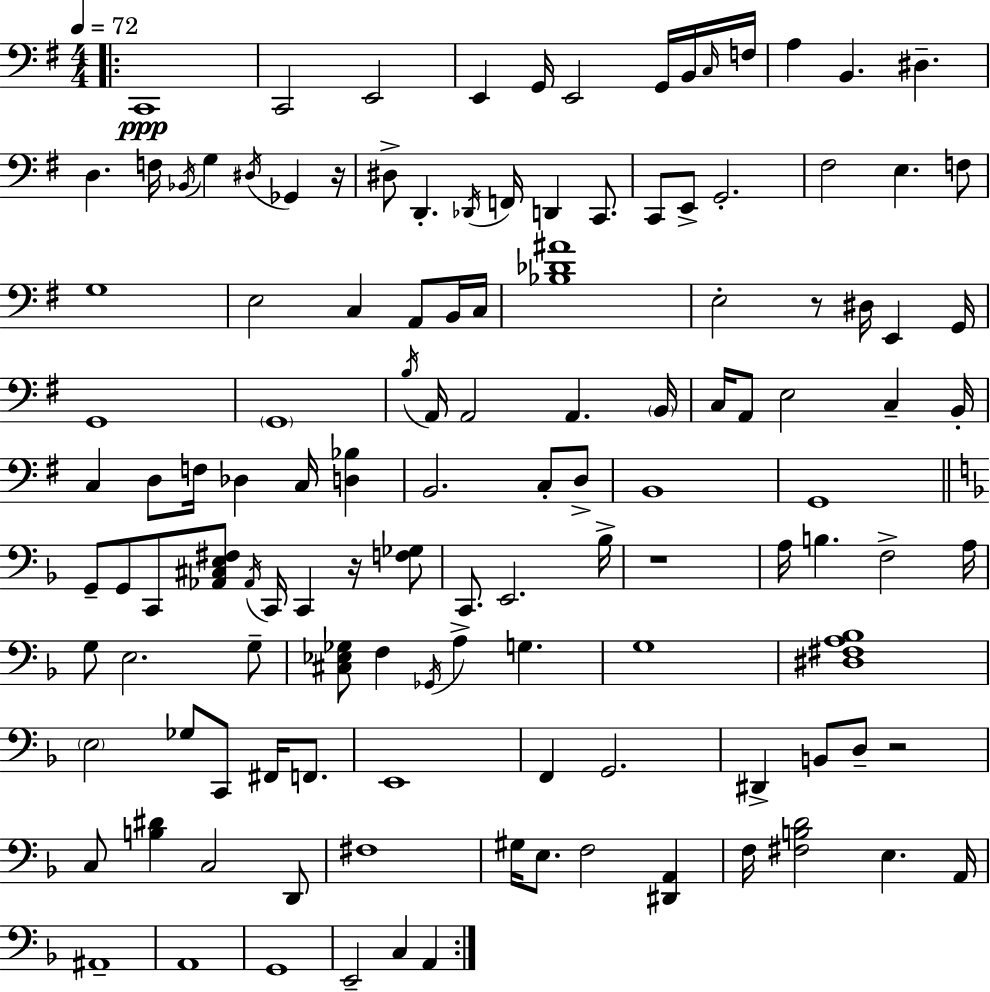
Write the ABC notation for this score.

X:1
T:
M:4/4
L:1/8
Q:1/4=72
K:G clef=bass
|: !ppp!C,,8 | C,,4 E,,4 | E,,2 G,,/2 E,,4 G,,/2 B,,/2 {C,/2} =F,/2 | A,2 B,,3 !tenuto!^D,3 |
D,3 =F,/2 {/_B,,/2} G,2 {/^D,/2} _G,,2 z/2 | !accent!^D, .=D,,3 {/_D,,/2} =F,,/2 =D,,2 C,,3/2 | C,, !accent!E,, .G,,6 | F,4 E,3 =F, |
G,8 | E,4 C,2 A,, B,,/2 C,/2 | [_B,_D^A]8 | .E,4 z ^D,/2 E,,2 G,,/2 |
G,,8 | G,,8 | {/B,/2} A,,/2 A,,4 A,,3 B,,/2 | C,/2 A,, E,4 !tenuto!C,2 .B,,/2 |
C,2 D, =F,/2 _D,2 C,/2 [=D,_B,]2 | B,,6 .C, !accent!D, | B,,8 | G,,8 ||
K:F clef=bass
!tenuto!G,, G,, C,, [_A,,^C,E,^F,] {/_A,,/2} =C,,/2 =C,,2 z/2 [=F,_G,] | C,,3/2 E,,6 !accent!B,/2 | z8 | A,/2 =B,3 !accent!F,4 A,/2 |
G, E,6 !tenuto!G, | [^C,_E,_G,] F,2 {/_G,,/2} !accent!A,2 =G,3 | G,8 | [^D,^F,A,B,]8 |
E,4 _G, C,, ^F,,/2 =F,,3/2 | E,,8 | F,,2 G,,6 | !accent!^D,,2 =B,, !tenuto!=D, z4 |
C, [=B,^D]2 C,4 =D,, | ^F,8 | ^G,/2 E,3/2 F,4 [^D,,A,,]2 | F,/2 [^F,=B,D]4 E,3 A,,/2 |
!tenuto!^A,,8 | A,,8 | G,,8 | !tenuto!E,,4 C,2 A,,2 :|